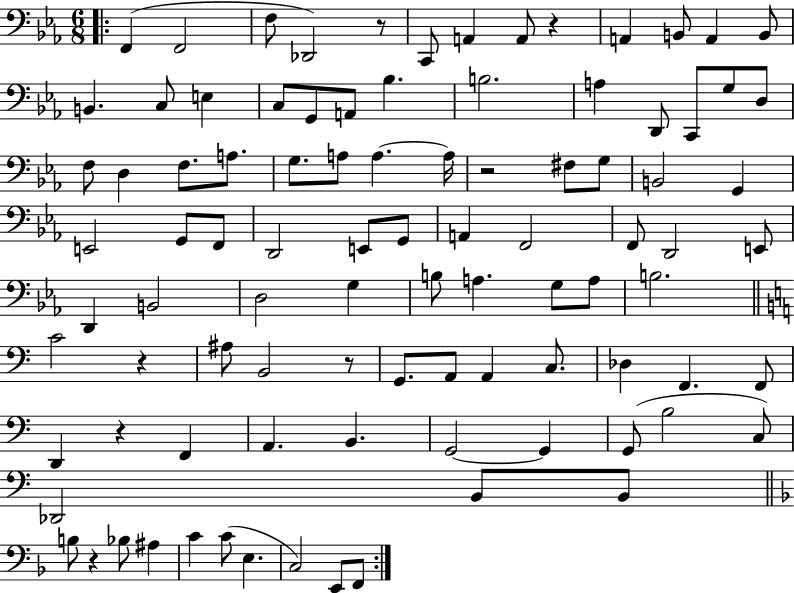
F2/q F2/h F3/e Db2/h R/e C2/e A2/q A2/e R/q A2/q B2/e A2/q B2/e B2/q. C3/e E3/q C3/e G2/e A2/e Bb3/q. B3/h. A3/q D2/e C2/e G3/e D3/e F3/e D3/q F3/e. A3/e. G3/e. A3/e A3/q. A3/s R/h F#3/e G3/e B2/h G2/q E2/h G2/e F2/e D2/h E2/e G2/e A2/q F2/h F2/e D2/h E2/e D2/q B2/h D3/h G3/q B3/e A3/q. G3/e A3/e B3/h. C4/h R/q A#3/e B2/h R/e G2/e. A2/e A2/q C3/e. Db3/q F2/q. F2/e D2/q R/q F2/q A2/q. B2/q. G2/h G2/q G2/e B3/h C3/e Db2/h B2/e B2/e B3/e R/q Bb3/e A#3/q C4/q C4/e E3/q. C3/h E2/e F2/e